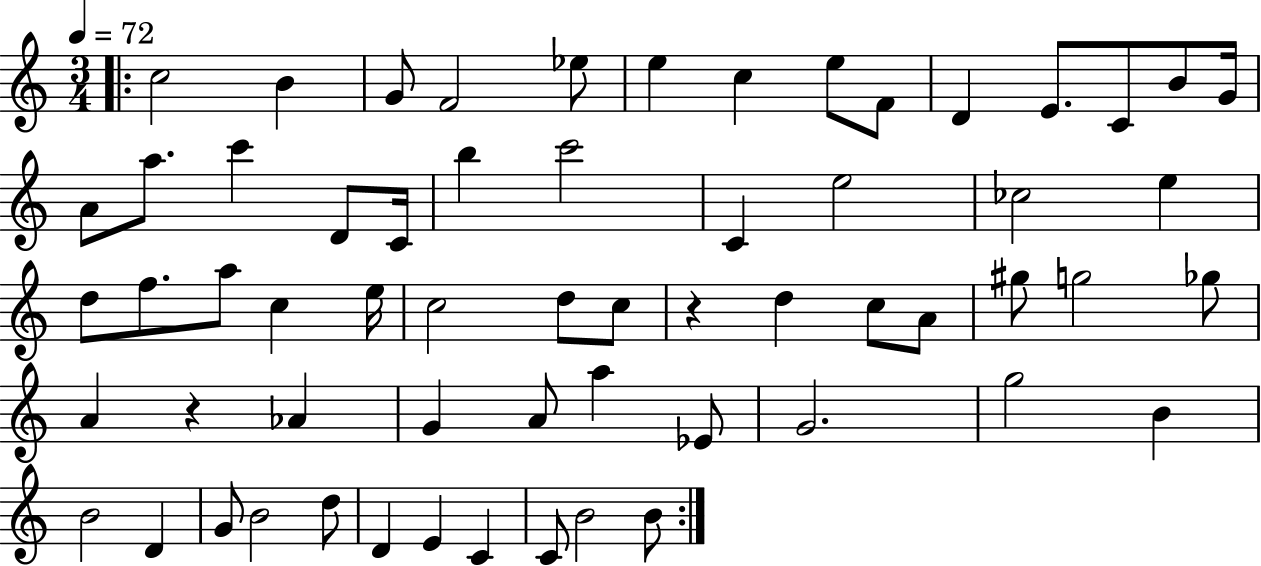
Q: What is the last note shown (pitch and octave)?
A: B4